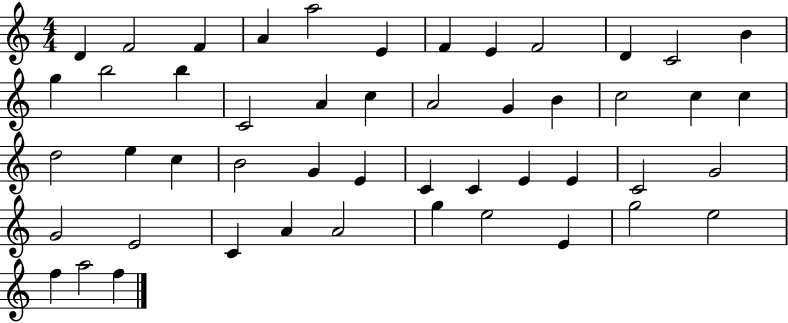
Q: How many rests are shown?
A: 0